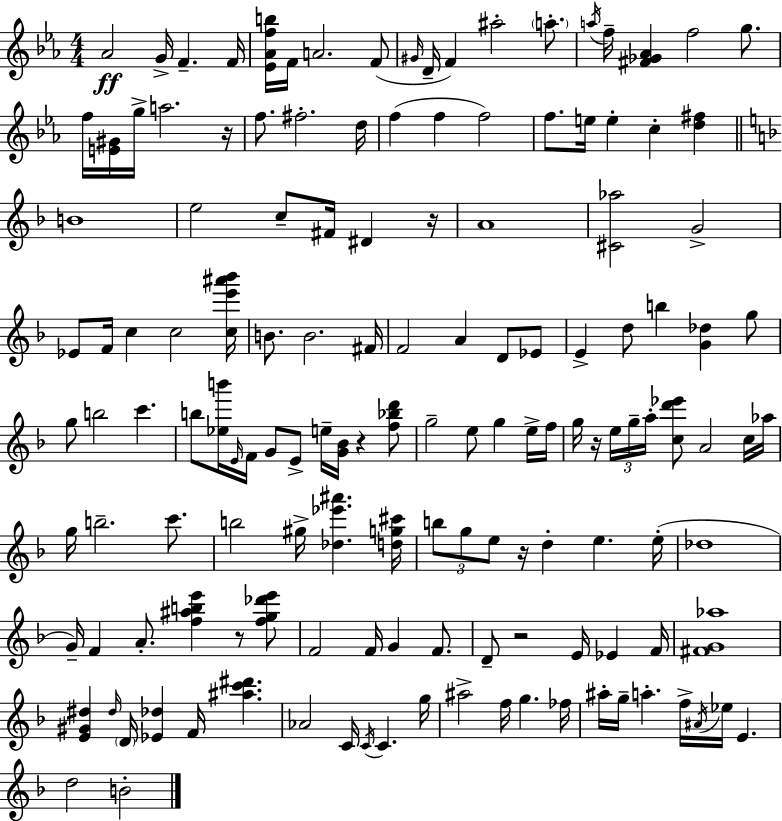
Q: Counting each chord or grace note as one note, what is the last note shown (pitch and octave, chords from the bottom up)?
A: B4